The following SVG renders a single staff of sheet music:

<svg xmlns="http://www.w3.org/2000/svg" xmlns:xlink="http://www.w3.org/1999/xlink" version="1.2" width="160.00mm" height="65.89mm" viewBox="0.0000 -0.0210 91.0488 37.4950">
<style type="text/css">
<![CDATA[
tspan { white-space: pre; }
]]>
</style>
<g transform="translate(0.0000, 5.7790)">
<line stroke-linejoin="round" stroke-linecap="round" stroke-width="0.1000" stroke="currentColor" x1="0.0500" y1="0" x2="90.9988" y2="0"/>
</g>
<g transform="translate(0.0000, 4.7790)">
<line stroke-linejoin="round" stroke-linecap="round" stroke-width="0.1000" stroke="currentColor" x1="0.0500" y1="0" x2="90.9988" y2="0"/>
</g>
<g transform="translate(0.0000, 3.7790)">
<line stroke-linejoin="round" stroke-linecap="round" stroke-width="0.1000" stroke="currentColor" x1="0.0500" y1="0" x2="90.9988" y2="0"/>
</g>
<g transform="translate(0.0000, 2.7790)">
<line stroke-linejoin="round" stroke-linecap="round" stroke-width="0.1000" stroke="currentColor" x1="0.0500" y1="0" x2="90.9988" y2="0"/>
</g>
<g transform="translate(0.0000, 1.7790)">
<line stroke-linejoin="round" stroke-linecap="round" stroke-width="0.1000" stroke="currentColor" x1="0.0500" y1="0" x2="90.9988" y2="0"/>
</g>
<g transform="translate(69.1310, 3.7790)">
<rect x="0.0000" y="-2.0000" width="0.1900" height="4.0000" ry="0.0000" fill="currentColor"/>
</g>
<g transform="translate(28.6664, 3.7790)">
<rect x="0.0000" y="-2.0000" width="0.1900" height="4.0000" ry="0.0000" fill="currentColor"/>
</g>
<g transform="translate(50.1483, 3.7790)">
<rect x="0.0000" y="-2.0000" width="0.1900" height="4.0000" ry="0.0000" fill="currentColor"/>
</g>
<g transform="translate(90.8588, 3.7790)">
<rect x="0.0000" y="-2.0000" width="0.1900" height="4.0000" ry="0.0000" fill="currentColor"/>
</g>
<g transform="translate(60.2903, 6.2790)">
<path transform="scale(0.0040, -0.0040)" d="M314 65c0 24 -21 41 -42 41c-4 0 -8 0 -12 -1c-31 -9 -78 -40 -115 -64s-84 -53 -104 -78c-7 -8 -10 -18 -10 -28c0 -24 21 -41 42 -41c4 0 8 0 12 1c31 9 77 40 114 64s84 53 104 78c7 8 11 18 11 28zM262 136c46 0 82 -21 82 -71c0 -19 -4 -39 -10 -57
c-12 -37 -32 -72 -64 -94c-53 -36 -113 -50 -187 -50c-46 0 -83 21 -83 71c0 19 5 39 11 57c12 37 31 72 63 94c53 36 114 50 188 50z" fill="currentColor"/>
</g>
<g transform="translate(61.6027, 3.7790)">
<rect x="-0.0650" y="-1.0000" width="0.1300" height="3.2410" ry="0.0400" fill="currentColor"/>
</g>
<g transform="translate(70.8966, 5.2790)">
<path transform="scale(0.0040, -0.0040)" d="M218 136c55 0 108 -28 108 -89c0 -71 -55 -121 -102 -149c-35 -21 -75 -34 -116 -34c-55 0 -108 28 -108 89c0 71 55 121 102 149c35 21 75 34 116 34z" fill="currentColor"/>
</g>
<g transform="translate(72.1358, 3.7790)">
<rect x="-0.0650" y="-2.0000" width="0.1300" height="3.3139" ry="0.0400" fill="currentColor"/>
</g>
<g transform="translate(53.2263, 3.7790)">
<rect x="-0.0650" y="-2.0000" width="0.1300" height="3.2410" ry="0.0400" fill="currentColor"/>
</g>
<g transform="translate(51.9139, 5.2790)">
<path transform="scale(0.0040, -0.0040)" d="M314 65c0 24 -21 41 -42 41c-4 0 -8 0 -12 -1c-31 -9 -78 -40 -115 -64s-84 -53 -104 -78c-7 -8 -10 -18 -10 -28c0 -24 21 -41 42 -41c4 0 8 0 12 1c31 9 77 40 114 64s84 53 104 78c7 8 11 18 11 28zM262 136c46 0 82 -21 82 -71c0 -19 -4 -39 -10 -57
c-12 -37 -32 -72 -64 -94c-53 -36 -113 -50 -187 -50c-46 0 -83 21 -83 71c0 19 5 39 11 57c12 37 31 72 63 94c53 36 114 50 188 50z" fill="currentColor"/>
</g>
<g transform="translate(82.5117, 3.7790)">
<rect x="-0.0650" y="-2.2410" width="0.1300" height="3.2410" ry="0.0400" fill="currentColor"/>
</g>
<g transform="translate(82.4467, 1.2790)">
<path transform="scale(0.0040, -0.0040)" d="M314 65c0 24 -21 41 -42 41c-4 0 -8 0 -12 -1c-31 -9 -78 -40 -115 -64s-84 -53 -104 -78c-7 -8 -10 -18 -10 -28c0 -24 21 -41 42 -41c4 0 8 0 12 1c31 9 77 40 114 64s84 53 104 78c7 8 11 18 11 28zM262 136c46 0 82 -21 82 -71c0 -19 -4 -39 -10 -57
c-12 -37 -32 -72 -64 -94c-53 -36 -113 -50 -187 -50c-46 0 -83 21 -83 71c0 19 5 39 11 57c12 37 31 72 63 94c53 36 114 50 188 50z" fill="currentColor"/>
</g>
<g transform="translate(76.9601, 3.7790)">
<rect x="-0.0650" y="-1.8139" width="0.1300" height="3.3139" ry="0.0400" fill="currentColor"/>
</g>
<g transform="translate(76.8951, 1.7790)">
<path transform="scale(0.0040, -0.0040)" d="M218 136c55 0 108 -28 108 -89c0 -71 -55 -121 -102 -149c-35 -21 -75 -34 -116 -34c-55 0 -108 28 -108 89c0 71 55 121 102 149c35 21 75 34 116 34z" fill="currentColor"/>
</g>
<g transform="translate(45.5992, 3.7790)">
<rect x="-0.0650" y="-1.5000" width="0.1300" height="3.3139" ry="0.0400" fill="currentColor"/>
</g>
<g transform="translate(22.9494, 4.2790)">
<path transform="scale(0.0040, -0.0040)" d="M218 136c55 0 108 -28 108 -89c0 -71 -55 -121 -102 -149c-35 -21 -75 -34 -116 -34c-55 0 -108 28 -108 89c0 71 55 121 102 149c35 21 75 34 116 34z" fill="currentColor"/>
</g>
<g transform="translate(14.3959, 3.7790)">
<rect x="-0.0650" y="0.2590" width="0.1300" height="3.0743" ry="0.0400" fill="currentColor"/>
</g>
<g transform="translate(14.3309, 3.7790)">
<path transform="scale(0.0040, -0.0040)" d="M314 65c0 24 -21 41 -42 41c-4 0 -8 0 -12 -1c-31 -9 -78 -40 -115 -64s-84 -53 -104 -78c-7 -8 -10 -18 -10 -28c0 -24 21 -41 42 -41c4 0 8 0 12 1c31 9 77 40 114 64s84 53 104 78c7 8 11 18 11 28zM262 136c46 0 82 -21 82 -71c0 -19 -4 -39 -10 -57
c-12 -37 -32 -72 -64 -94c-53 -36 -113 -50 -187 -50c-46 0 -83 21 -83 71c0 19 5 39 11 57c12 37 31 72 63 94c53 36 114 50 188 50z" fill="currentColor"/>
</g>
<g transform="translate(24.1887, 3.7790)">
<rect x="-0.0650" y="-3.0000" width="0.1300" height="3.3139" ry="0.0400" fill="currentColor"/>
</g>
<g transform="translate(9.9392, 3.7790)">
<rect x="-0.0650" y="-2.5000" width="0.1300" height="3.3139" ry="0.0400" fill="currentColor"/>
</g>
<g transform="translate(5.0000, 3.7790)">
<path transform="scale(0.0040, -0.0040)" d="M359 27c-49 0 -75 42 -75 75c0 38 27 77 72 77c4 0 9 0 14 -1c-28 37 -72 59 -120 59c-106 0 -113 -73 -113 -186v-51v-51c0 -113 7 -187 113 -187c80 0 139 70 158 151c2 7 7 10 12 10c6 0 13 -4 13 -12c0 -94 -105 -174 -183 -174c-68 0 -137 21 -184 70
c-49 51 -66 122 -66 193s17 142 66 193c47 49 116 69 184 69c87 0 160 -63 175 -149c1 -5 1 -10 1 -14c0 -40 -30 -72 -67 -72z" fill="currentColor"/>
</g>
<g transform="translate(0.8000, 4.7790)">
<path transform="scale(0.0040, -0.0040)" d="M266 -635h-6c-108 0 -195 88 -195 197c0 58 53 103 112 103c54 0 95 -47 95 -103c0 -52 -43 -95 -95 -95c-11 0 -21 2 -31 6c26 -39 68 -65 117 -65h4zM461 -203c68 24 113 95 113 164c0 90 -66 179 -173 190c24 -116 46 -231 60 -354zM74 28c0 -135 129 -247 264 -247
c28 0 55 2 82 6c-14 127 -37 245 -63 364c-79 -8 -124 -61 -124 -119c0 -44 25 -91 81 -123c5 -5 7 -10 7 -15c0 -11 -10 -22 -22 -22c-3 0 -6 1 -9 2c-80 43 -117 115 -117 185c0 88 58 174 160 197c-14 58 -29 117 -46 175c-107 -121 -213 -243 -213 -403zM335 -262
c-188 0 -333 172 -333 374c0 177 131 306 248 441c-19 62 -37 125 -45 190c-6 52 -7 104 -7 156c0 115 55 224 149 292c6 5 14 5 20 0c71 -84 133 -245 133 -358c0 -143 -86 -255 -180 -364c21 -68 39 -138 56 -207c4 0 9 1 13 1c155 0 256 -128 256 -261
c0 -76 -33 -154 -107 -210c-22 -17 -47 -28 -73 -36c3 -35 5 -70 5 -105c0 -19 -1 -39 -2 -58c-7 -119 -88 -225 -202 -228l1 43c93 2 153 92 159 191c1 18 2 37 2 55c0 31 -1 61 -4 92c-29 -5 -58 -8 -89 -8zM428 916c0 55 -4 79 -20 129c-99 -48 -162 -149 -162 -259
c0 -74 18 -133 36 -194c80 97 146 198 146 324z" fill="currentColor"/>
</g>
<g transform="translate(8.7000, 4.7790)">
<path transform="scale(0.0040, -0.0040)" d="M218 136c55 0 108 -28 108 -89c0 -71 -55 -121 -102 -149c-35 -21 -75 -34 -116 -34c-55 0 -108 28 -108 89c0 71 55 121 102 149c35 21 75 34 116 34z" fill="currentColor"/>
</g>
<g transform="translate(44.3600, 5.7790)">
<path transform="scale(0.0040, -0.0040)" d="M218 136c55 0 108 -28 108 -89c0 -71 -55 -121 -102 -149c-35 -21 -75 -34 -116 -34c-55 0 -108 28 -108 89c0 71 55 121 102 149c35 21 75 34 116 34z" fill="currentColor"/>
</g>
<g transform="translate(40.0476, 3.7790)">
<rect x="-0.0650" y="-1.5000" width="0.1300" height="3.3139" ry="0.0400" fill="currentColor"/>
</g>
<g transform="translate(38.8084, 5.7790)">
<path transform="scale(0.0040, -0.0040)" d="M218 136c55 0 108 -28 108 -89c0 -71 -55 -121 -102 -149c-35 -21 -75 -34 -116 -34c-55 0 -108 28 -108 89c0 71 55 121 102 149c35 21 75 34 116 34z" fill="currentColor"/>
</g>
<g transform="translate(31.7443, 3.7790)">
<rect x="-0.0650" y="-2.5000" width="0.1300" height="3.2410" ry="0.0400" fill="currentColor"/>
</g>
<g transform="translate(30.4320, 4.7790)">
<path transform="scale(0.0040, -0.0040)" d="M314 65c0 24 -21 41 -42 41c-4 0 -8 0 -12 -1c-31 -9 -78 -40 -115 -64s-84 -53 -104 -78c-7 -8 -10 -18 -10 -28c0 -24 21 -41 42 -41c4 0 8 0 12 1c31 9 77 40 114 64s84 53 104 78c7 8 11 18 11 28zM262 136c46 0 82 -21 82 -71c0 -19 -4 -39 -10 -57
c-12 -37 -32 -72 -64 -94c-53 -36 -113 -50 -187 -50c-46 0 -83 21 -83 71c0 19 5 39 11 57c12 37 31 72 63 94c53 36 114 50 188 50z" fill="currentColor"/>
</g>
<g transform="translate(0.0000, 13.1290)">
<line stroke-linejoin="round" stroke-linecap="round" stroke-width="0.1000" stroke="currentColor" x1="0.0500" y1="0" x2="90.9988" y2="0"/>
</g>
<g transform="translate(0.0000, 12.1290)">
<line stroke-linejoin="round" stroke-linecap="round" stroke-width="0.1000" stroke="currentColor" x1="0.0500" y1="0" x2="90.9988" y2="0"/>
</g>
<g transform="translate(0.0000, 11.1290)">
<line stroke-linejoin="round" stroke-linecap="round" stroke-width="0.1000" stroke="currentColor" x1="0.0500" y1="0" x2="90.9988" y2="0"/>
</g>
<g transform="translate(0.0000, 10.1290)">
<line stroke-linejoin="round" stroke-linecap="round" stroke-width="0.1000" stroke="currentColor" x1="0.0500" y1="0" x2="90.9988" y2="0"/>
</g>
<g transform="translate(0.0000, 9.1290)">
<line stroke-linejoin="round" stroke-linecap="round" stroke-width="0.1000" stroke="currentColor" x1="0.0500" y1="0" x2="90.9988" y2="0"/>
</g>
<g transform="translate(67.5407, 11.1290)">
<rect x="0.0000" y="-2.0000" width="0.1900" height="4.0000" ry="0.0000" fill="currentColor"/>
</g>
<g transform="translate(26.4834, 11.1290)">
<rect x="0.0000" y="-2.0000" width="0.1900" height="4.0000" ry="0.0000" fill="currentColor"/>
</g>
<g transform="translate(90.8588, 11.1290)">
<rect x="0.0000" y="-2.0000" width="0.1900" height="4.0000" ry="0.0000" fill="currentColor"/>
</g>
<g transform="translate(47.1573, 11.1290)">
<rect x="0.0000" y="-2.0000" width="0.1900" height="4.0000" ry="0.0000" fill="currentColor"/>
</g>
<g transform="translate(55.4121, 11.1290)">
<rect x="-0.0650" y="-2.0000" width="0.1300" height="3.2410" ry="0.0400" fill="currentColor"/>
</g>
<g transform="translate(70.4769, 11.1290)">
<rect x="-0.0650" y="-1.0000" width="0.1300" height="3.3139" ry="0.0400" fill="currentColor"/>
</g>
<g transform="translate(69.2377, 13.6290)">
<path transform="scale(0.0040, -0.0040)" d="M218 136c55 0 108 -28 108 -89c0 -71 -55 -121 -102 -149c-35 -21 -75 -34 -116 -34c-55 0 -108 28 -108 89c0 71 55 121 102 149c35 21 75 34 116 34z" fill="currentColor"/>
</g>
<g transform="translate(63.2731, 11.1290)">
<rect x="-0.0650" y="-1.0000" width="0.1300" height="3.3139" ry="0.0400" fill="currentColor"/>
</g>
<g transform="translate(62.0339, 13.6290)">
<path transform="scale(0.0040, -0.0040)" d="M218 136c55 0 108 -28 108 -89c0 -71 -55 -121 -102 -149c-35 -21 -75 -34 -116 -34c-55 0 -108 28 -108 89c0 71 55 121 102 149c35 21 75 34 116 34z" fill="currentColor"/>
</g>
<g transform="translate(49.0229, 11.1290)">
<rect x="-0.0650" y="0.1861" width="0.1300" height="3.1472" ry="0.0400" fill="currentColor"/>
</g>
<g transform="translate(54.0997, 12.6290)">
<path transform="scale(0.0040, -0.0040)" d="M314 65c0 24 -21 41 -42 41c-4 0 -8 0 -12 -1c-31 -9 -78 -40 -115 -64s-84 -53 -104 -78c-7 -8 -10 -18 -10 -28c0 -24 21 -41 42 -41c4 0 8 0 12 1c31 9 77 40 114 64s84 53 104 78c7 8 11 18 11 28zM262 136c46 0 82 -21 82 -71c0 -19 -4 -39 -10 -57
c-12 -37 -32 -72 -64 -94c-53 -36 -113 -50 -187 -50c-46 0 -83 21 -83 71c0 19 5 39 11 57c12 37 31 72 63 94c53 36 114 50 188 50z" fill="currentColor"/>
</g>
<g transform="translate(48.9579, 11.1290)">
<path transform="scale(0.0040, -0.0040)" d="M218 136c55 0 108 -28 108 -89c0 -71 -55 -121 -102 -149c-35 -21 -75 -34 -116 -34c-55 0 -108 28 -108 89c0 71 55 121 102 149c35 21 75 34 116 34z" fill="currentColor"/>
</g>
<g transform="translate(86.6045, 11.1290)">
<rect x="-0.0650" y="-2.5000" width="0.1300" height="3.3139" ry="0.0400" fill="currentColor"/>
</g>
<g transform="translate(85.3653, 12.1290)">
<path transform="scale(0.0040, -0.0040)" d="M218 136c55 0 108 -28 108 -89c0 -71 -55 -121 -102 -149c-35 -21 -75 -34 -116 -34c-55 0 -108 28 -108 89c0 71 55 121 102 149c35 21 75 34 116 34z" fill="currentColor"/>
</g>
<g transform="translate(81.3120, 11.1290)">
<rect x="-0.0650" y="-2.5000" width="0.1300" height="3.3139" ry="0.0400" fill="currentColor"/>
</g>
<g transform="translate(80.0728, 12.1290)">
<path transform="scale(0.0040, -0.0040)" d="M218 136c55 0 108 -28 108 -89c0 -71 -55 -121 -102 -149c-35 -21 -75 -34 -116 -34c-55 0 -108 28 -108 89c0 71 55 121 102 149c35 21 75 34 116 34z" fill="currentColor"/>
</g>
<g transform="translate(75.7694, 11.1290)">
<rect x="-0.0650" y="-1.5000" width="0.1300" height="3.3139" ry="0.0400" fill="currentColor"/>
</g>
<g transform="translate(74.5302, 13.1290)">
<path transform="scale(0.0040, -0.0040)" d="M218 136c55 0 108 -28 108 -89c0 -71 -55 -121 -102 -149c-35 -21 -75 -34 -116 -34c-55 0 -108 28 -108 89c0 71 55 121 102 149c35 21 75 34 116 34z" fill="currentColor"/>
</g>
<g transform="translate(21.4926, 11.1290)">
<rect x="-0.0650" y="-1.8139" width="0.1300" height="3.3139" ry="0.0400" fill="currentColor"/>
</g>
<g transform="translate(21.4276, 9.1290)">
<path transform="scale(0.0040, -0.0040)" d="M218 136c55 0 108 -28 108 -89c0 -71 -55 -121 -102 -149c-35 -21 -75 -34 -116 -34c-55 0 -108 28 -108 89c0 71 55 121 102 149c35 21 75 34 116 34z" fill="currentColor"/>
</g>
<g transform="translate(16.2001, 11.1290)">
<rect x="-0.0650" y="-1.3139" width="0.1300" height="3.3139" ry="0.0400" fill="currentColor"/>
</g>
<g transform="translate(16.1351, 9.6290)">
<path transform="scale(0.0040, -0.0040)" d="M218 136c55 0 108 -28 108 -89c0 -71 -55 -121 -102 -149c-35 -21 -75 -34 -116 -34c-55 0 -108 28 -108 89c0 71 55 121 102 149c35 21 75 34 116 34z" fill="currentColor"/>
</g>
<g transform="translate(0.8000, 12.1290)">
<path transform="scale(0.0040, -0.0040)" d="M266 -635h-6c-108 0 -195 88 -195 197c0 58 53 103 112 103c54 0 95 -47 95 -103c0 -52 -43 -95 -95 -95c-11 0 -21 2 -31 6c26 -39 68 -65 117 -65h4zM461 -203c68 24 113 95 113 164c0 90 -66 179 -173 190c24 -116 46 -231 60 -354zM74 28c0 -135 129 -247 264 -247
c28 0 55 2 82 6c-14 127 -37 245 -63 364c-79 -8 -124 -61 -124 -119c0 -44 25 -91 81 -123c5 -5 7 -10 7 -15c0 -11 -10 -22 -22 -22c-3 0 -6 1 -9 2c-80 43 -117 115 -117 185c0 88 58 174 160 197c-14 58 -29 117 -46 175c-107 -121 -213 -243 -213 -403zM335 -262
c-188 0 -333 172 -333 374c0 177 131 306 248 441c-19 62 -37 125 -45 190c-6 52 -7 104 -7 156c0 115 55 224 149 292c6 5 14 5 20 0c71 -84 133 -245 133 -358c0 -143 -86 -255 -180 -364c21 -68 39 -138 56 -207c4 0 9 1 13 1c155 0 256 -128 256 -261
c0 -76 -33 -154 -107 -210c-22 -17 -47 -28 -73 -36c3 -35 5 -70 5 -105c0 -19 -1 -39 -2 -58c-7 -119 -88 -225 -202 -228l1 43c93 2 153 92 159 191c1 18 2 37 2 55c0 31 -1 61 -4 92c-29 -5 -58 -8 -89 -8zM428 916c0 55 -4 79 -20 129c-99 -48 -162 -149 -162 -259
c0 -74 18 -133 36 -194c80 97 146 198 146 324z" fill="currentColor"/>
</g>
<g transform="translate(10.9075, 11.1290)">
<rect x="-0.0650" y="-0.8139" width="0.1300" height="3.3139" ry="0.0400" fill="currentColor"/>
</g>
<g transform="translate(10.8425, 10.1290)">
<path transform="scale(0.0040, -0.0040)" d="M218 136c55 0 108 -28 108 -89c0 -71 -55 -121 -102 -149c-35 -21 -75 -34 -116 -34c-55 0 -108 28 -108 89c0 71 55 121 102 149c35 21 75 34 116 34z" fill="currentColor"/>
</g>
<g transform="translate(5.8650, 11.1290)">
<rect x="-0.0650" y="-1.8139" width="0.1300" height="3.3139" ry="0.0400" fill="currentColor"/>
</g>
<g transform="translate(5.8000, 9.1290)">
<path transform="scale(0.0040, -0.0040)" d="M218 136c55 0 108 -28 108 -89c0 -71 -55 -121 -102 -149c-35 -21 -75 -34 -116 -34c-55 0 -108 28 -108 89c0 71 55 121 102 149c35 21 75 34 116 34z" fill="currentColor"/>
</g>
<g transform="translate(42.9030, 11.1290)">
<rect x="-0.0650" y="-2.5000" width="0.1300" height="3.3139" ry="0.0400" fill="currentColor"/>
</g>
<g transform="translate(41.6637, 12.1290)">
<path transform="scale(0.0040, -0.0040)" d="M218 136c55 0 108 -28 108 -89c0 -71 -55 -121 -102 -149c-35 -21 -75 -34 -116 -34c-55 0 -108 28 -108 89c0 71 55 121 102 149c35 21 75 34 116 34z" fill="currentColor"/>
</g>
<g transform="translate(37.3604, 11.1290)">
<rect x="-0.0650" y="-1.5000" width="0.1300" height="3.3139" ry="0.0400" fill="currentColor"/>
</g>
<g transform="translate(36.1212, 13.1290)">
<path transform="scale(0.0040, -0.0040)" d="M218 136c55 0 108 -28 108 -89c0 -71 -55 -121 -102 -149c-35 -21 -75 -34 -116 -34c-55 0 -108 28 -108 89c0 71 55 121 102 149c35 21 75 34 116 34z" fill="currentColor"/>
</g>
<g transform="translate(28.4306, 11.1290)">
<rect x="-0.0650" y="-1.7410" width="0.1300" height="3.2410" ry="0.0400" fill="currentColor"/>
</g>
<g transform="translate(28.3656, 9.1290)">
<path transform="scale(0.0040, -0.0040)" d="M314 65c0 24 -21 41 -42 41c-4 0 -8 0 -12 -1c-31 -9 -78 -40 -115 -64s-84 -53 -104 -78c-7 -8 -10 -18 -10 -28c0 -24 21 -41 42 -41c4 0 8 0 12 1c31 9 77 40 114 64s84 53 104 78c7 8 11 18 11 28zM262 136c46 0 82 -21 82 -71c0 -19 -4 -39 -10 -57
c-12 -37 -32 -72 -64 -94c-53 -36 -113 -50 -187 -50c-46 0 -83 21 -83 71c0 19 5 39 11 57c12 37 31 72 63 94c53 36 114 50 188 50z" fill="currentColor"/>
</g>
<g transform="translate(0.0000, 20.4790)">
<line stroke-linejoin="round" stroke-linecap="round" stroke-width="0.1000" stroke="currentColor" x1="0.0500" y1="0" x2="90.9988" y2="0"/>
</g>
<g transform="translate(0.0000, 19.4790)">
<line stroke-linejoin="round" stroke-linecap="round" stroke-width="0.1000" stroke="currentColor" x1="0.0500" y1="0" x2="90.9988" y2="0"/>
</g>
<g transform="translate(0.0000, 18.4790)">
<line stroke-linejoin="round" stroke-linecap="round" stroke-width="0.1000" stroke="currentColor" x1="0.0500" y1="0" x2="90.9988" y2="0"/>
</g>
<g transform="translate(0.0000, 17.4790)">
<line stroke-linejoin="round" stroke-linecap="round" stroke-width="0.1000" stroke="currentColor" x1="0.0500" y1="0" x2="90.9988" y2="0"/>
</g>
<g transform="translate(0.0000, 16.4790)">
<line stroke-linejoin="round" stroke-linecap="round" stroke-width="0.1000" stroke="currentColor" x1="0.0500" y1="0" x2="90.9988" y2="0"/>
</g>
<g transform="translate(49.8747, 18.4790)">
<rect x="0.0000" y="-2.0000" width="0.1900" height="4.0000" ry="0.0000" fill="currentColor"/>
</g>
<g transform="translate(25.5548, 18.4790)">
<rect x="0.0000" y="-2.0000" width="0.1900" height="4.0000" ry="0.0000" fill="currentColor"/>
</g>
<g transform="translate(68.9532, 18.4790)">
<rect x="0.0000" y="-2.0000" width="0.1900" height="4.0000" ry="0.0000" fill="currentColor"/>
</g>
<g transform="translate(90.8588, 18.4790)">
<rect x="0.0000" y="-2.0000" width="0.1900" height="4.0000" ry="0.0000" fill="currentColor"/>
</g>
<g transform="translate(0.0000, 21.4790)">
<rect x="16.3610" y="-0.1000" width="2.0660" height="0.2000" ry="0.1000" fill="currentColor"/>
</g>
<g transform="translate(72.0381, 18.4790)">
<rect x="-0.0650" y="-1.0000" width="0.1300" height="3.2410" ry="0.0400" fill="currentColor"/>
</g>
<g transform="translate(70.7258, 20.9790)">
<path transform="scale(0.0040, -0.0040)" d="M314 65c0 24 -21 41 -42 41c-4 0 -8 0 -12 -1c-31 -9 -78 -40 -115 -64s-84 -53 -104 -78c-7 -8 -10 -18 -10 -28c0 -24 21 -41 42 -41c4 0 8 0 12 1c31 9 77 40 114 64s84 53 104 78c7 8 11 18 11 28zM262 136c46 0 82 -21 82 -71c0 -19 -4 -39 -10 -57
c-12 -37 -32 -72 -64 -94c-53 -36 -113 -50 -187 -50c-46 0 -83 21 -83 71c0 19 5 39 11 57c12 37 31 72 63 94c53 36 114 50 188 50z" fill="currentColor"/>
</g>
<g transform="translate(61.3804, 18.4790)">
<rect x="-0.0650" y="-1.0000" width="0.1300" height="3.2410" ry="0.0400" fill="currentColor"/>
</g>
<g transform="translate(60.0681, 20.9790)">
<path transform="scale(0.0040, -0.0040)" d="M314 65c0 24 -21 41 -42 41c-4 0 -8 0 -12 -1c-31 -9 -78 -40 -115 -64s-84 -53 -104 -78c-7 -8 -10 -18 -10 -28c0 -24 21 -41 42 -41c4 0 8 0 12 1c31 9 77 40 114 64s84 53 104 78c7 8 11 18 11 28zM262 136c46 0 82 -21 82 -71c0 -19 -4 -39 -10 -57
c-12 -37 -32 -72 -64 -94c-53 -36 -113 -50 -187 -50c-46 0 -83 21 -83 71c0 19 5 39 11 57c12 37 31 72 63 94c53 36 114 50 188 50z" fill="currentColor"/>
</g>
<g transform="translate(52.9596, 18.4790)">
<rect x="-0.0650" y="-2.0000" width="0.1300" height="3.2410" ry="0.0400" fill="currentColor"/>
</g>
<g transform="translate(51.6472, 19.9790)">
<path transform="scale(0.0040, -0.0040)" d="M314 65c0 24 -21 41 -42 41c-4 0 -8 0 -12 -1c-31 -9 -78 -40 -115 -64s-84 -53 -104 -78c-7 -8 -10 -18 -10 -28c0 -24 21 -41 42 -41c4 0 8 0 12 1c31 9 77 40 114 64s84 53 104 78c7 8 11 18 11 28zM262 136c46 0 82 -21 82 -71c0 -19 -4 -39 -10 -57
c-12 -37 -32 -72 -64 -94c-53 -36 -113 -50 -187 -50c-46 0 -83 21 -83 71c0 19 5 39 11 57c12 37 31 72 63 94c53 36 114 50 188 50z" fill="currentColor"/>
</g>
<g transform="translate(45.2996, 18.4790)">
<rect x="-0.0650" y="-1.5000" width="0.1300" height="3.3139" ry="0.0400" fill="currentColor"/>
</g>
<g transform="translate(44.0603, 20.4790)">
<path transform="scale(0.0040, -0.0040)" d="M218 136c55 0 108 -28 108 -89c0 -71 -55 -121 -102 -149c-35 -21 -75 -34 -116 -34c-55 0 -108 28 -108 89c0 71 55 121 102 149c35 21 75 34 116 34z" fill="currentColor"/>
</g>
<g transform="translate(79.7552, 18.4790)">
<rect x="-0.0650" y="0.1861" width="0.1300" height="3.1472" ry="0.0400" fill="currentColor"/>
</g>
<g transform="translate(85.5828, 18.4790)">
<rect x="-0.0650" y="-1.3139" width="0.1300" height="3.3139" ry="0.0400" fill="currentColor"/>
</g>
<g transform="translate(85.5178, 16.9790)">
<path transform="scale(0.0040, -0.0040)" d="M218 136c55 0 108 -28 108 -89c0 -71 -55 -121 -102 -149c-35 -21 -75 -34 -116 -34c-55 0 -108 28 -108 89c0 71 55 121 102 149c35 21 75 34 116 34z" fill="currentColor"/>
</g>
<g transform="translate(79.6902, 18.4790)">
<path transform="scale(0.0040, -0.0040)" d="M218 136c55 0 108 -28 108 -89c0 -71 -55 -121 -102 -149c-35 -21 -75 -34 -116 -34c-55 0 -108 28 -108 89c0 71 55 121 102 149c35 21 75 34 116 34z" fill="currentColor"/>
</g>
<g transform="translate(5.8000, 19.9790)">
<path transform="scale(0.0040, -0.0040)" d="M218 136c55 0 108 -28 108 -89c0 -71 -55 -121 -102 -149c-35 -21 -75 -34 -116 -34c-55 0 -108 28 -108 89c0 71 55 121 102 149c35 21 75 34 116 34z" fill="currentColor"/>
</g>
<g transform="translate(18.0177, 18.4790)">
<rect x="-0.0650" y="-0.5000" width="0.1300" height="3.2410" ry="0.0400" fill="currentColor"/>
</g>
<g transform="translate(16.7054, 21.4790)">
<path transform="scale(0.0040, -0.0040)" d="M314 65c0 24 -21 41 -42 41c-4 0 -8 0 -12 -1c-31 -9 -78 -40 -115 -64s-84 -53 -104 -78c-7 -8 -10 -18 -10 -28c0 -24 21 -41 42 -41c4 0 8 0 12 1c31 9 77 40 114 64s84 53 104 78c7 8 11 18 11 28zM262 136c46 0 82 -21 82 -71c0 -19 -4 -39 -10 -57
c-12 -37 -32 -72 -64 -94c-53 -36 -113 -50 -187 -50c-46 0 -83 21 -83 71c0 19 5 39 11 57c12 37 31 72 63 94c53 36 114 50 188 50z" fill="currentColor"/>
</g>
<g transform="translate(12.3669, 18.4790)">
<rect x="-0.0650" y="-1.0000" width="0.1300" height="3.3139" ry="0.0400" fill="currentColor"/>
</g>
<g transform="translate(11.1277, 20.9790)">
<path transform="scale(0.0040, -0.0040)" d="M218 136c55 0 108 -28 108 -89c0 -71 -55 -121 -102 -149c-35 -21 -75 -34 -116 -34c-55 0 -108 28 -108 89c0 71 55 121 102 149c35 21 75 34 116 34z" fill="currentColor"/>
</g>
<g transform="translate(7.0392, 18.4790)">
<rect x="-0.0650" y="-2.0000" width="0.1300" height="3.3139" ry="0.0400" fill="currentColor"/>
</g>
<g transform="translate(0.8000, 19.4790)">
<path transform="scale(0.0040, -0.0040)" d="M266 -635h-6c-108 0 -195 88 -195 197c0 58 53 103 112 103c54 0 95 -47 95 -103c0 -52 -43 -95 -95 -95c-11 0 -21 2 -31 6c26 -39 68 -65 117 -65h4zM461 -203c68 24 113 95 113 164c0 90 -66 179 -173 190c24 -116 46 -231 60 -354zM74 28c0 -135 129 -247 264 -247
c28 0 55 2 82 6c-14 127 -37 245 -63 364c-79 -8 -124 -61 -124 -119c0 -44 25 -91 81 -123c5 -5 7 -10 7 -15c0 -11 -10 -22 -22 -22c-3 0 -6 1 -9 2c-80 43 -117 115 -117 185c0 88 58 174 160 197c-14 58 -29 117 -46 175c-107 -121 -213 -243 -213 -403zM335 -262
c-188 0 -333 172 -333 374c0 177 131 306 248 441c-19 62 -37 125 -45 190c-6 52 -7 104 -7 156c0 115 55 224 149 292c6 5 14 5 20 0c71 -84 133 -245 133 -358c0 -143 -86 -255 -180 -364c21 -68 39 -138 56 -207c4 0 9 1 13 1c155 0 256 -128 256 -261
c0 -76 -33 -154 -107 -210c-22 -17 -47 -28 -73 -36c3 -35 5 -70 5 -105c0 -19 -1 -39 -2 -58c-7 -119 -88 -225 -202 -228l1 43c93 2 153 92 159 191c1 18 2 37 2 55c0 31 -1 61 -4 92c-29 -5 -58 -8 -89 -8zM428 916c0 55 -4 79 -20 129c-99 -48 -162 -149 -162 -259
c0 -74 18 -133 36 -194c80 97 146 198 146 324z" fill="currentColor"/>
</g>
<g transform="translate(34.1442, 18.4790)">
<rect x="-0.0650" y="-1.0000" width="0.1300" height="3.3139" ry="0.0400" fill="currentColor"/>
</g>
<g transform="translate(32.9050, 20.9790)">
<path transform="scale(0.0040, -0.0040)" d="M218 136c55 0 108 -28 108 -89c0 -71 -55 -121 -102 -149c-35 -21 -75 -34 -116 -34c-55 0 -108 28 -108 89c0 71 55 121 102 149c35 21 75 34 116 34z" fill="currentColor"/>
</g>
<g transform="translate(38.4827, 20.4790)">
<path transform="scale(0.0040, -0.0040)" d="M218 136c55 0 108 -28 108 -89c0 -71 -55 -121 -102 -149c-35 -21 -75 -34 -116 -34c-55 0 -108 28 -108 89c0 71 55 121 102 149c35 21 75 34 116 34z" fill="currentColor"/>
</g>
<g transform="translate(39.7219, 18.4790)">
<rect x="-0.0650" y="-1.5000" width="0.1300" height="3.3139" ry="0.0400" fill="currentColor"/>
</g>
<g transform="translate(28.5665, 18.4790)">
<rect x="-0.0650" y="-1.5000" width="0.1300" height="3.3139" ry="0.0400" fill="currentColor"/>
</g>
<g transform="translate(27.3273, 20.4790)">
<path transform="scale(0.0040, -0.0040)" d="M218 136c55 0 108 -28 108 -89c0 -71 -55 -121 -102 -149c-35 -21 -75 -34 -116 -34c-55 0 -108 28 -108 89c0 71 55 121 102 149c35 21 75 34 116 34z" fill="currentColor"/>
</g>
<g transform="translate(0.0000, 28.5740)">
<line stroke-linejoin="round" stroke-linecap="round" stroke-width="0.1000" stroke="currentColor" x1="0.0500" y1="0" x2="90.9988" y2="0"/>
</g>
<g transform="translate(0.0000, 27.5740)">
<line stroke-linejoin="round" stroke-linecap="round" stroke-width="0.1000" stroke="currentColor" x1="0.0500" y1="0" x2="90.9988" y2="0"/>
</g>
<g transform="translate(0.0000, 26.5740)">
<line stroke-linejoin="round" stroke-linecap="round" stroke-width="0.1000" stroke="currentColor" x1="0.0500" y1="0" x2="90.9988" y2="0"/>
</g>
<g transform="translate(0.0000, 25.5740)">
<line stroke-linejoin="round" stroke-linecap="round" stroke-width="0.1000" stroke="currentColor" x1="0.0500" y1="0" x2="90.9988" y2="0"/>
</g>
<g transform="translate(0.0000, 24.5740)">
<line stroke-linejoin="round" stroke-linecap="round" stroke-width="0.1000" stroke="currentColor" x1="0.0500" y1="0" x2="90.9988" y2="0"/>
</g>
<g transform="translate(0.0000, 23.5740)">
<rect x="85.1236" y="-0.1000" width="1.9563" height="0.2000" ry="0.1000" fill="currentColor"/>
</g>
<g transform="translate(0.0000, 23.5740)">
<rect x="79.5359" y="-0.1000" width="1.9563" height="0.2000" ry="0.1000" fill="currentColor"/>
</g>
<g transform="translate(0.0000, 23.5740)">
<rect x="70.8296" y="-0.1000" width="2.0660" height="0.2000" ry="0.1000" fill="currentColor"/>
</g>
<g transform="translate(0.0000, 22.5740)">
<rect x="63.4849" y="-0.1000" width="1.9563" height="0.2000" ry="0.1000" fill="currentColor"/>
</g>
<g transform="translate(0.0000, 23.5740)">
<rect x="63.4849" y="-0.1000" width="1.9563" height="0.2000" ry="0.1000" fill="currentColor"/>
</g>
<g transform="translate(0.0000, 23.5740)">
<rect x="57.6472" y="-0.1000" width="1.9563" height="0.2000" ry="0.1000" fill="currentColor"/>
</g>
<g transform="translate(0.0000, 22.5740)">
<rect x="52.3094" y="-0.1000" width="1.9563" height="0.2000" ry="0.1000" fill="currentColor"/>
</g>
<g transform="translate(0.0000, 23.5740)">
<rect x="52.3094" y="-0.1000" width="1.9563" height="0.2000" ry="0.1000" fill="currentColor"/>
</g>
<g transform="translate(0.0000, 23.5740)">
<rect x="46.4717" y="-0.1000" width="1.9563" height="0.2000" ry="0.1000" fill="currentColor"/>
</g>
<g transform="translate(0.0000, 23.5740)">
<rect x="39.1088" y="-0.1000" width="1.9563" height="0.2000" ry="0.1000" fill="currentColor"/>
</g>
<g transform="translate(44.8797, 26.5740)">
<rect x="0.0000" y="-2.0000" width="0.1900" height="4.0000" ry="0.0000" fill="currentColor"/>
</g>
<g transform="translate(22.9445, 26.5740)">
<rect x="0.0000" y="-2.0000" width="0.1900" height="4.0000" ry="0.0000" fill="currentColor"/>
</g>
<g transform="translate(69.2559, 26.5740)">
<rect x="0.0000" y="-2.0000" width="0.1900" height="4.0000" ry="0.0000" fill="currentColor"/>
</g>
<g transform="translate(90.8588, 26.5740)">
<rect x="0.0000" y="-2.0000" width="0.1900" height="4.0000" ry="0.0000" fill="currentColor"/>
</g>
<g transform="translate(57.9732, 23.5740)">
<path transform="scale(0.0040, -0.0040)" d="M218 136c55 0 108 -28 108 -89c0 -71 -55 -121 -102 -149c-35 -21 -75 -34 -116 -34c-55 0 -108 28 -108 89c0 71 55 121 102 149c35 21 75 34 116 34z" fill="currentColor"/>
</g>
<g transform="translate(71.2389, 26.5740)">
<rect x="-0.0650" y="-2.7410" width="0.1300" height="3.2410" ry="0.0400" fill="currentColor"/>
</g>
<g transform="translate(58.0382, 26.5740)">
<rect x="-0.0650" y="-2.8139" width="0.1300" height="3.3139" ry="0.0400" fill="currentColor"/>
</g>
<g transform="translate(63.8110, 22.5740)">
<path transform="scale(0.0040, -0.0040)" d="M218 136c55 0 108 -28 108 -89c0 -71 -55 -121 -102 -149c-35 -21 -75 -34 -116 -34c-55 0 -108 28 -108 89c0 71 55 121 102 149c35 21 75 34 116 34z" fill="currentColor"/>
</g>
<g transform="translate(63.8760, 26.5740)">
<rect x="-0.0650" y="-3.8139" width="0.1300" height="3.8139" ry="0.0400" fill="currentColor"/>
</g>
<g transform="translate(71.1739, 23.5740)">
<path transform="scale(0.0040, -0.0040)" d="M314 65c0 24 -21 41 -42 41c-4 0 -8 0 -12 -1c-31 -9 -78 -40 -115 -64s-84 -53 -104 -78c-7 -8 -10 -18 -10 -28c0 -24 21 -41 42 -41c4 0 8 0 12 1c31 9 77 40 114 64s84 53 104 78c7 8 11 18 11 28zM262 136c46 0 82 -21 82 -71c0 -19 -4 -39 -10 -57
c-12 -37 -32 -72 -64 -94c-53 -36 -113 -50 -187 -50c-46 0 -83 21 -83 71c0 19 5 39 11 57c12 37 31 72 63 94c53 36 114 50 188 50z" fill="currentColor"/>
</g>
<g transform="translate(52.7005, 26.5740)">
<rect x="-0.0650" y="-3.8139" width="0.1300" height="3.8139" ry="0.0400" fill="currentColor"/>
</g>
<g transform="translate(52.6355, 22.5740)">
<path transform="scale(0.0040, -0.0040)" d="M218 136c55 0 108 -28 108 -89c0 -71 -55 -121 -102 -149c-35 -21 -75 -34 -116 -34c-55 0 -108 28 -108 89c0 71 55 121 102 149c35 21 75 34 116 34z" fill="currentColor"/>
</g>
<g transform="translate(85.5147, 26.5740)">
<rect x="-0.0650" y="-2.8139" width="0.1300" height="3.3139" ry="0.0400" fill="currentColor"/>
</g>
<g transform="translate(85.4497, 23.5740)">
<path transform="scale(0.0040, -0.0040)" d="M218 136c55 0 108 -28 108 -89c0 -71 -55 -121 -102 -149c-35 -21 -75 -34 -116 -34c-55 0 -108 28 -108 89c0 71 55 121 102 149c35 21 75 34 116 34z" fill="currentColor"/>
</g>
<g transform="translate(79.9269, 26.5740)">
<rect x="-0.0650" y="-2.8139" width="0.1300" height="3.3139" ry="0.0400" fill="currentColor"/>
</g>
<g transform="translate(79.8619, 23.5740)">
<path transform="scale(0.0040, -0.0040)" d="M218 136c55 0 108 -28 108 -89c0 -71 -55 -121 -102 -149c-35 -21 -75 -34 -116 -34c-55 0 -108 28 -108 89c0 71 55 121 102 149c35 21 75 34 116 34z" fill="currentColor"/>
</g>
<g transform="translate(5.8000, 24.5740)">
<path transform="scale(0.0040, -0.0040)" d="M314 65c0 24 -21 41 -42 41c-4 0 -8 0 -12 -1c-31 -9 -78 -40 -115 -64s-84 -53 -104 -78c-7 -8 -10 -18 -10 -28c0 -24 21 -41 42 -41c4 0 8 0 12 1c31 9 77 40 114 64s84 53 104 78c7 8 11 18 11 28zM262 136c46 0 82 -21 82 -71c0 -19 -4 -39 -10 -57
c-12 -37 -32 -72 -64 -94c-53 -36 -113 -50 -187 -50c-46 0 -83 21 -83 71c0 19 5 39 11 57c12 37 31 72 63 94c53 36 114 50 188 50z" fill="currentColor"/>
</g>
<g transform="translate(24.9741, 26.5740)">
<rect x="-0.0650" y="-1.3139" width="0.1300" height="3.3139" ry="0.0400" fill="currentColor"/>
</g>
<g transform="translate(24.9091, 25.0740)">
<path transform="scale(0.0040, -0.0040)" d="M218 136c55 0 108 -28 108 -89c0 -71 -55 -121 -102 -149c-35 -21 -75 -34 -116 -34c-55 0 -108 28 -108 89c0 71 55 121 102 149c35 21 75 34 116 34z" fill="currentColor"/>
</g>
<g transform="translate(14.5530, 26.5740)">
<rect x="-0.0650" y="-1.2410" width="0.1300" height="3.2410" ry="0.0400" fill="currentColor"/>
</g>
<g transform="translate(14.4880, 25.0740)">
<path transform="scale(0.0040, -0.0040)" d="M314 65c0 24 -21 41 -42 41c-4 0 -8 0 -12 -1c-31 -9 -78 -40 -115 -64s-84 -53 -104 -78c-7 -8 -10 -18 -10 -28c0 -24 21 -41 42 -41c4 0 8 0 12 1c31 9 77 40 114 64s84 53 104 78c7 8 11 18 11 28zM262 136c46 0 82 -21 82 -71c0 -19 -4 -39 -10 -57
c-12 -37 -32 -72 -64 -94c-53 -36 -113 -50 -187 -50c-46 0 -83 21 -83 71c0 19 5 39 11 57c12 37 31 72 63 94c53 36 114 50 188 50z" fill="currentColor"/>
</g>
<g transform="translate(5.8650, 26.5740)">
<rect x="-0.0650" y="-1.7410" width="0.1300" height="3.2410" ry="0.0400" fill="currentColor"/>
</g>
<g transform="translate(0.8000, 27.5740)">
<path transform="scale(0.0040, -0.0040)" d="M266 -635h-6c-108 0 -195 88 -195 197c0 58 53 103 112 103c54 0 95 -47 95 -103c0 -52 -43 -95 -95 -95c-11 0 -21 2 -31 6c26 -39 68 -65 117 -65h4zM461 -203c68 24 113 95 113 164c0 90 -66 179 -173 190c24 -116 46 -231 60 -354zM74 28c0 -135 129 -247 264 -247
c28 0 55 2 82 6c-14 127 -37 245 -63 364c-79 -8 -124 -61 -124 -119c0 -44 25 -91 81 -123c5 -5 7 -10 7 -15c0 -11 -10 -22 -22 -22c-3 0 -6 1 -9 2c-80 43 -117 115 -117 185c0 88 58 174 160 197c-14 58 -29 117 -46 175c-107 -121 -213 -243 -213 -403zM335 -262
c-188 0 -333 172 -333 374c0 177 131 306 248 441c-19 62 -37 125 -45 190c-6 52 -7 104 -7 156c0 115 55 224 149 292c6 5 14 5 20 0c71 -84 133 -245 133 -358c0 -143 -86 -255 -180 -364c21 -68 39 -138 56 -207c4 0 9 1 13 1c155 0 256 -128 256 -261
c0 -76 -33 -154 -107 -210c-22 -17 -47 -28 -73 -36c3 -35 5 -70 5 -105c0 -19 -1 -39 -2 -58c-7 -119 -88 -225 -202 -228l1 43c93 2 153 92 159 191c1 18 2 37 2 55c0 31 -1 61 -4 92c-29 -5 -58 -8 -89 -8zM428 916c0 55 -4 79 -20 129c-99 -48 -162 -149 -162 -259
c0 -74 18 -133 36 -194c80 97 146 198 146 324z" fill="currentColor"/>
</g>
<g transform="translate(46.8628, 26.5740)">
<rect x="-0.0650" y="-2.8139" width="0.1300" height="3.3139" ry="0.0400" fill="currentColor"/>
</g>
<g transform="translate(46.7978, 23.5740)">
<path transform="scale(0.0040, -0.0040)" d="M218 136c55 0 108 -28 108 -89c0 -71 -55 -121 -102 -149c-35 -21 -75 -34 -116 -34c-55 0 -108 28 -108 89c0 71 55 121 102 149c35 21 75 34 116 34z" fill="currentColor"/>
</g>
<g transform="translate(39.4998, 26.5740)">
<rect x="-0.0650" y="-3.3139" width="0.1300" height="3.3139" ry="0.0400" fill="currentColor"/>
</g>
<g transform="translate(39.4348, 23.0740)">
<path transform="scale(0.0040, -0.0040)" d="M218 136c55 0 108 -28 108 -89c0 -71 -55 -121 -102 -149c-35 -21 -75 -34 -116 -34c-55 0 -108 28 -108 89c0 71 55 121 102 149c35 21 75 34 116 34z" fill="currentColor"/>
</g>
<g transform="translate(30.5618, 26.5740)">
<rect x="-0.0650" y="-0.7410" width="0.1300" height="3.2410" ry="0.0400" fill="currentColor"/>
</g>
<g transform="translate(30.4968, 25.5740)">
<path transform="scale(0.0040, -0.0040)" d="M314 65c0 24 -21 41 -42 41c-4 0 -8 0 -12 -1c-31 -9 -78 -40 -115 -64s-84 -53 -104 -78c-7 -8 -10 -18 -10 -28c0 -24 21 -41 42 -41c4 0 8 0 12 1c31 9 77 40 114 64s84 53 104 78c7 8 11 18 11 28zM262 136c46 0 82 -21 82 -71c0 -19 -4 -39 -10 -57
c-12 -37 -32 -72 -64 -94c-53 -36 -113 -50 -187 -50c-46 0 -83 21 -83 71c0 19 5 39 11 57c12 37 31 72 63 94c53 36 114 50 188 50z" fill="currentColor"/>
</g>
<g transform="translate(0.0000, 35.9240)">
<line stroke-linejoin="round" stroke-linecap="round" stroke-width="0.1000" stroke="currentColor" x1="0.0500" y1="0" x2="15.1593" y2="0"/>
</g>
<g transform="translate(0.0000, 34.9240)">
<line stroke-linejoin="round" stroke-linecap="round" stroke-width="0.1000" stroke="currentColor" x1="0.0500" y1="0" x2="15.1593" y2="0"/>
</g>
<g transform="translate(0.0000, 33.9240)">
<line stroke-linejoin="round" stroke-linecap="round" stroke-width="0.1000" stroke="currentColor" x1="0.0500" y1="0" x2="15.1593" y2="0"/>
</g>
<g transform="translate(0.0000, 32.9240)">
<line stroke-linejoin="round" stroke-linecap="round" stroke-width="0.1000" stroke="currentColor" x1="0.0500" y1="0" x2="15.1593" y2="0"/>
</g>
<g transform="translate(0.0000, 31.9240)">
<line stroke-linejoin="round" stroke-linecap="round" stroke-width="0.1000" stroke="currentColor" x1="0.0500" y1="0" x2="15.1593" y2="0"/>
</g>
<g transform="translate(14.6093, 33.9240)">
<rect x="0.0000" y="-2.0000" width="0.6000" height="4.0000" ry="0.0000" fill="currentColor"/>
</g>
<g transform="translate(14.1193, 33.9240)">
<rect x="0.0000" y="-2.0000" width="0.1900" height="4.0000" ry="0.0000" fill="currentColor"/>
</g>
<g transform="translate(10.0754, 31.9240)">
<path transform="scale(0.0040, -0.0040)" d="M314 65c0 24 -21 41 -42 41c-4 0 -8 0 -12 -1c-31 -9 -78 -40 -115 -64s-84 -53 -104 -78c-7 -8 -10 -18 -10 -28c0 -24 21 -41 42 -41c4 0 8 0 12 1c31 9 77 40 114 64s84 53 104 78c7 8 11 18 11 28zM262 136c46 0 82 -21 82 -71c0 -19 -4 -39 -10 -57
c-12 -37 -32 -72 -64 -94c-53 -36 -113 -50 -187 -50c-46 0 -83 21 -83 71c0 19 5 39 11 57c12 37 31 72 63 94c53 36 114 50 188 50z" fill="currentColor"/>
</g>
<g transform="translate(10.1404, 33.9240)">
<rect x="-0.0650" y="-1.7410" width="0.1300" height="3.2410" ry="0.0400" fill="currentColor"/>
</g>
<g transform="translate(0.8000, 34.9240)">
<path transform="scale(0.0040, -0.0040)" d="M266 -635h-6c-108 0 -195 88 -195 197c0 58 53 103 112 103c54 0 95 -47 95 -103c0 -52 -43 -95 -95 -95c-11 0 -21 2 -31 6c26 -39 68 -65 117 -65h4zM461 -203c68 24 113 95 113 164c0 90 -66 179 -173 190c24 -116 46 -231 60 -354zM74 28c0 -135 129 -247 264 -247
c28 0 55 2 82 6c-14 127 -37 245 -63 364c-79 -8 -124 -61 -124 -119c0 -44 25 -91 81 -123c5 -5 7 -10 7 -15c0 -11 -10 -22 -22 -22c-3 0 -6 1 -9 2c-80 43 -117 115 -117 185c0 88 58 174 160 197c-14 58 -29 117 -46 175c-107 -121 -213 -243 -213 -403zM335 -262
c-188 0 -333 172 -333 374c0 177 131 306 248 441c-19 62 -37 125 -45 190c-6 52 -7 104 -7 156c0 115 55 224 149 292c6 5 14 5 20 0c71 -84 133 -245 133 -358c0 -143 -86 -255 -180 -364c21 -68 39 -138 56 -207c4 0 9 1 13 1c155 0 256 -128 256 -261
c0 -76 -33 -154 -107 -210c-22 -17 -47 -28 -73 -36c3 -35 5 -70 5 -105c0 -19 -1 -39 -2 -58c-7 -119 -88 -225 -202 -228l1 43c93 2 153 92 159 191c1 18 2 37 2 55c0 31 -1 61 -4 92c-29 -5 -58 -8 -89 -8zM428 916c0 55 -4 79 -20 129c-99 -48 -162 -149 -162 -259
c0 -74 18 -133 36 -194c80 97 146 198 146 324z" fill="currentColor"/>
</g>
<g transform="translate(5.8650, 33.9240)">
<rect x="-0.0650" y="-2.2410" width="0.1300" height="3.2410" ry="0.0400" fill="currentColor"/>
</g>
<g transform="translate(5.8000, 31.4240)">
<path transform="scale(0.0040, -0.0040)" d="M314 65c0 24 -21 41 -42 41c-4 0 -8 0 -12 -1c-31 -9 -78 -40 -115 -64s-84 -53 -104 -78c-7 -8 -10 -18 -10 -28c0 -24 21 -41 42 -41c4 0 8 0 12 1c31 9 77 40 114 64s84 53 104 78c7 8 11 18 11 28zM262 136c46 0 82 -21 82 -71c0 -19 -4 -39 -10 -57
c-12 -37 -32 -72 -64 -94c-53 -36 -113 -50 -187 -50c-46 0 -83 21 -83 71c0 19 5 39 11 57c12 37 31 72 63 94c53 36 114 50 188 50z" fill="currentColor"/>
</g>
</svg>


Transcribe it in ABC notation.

X:1
T:
M:C
L:1/8
K:C
G2 B4 A2 | G4 E2 E2 | F4 D4 | F2 f2 g4 |
f2 d2 e2 f2 | f4 E2 G2 | B2 F4 D2 | D2 E2 G2 G2 |
F2 D2 C4 | E2 D2 E2 E2 | F4 D4 | D4 B2 e2 |
f4 e4 | e2 d4 b2 | a2 c'2 a2 c'2 | a4 a2 a2 |
g4 f4 |]